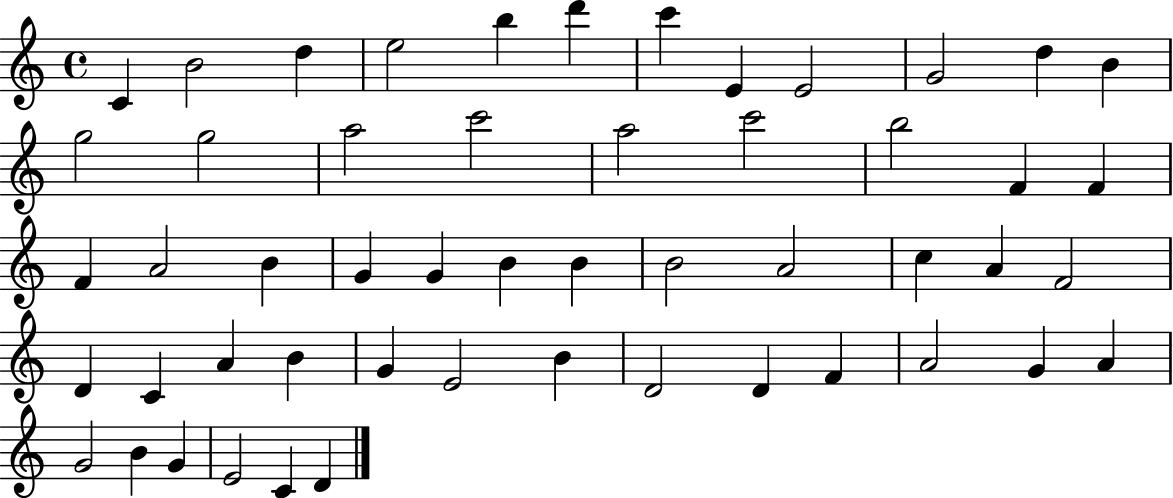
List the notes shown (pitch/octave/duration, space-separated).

C4/q B4/h D5/q E5/h B5/q D6/q C6/q E4/q E4/h G4/h D5/q B4/q G5/h G5/h A5/h C6/h A5/h C6/h B5/h F4/q F4/q F4/q A4/h B4/q G4/q G4/q B4/q B4/q B4/h A4/h C5/q A4/q F4/h D4/q C4/q A4/q B4/q G4/q E4/h B4/q D4/h D4/q F4/q A4/h G4/q A4/q G4/h B4/q G4/q E4/h C4/q D4/q